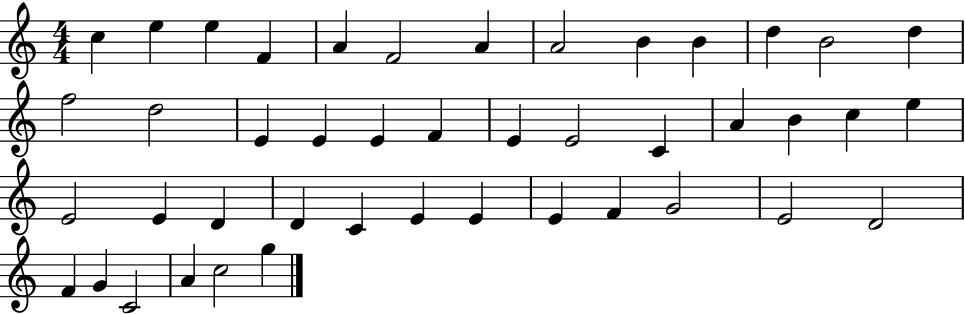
{
  \clef treble
  \numericTimeSignature
  \time 4/4
  \key c \major
  c''4 e''4 e''4 f'4 | a'4 f'2 a'4 | a'2 b'4 b'4 | d''4 b'2 d''4 | \break f''2 d''2 | e'4 e'4 e'4 f'4 | e'4 e'2 c'4 | a'4 b'4 c''4 e''4 | \break e'2 e'4 d'4 | d'4 c'4 e'4 e'4 | e'4 f'4 g'2 | e'2 d'2 | \break f'4 g'4 c'2 | a'4 c''2 g''4 | \bar "|."
}